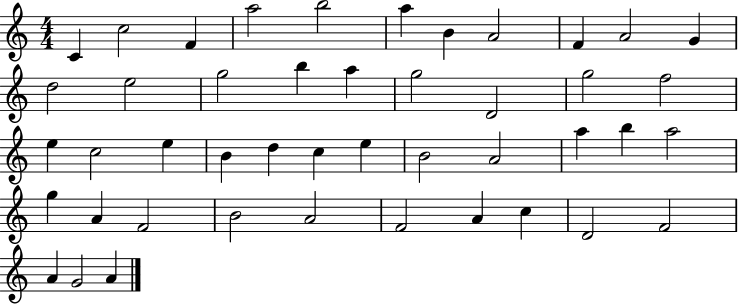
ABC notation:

X:1
T:
M:4/4
L:1/8
K:C
C2 c4 F2 | a4 b4 | a2 B2 A4 | F2 A4 G2 |
d4 e4 | g4 b2 a2 | g4 D4 | g4 f4 |
e2 c4 e2 | B2 d2 c2 e2 | B4 A4 | a2 b2 a4 |
g2 A2 F4 | B4 A4 | F4 A2 c2 | D4 F4 |
A2 G4 A2 |]